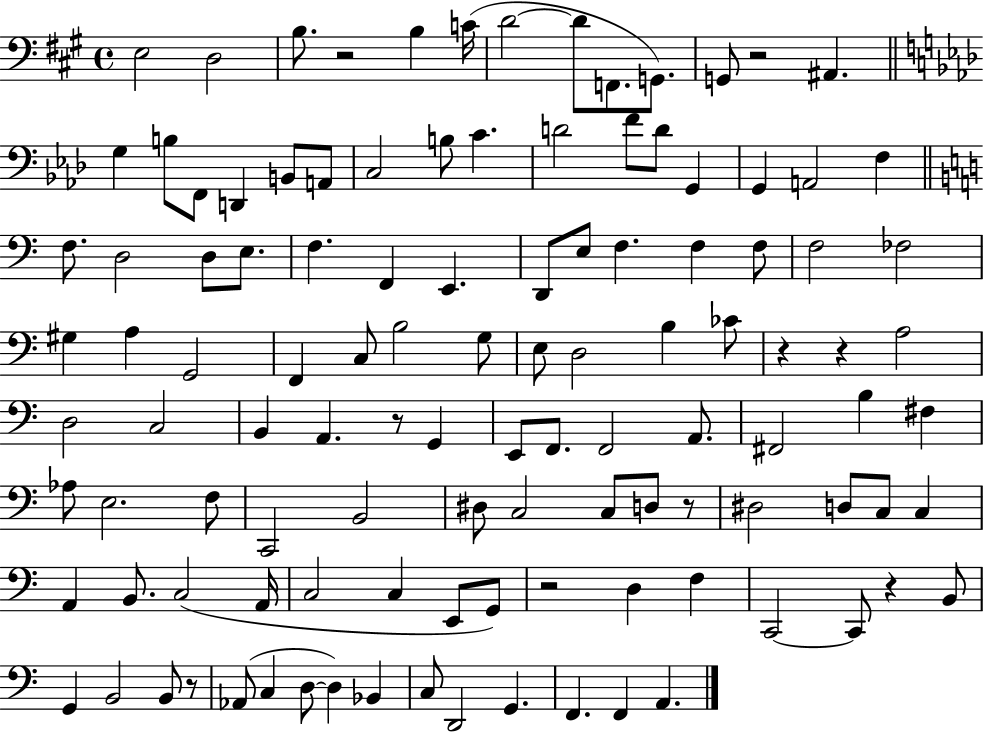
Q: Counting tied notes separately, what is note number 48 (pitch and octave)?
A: G3